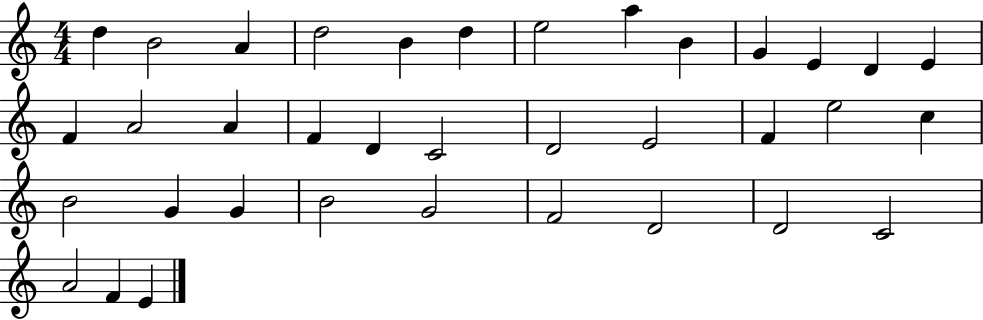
{
  \clef treble
  \numericTimeSignature
  \time 4/4
  \key c \major
  d''4 b'2 a'4 | d''2 b'4 d''4 | e''2 a''4 b'4 | g'4 e'4 d'4 e'4 | \break f'4 a'2 a'4 | f'4 d'4 c'2 | d'2 e'2 | f'4 e''2 c''4 | \break b'2 g'4 g'4 | b'2 g'2 | f'2 d'2 | d'2 c'2 | \break a'2 f'4 e'4 | \bar "|."
}